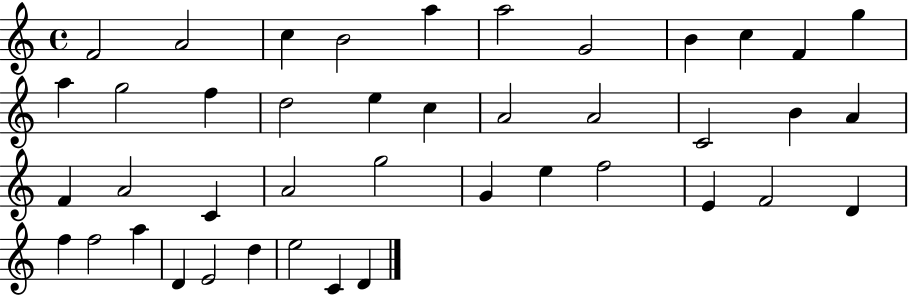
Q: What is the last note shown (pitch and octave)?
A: D4